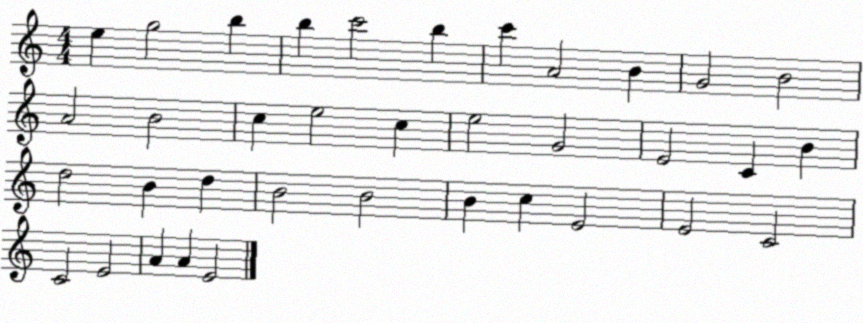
X:1
T:
M:4/4
L:1/8
K:C
e2 g4 b2 | b2 c'4 b2 | c'2 A4 B2 | G4 B4 |
A4 B4 | c2 e4 c2 | e4 G4 | E4 C2 B2 |
d4 B2 d2 | B4 B4 | B2 c2 E4 | E4 C4 |
C4 E4 | A2 A2 E4 |]